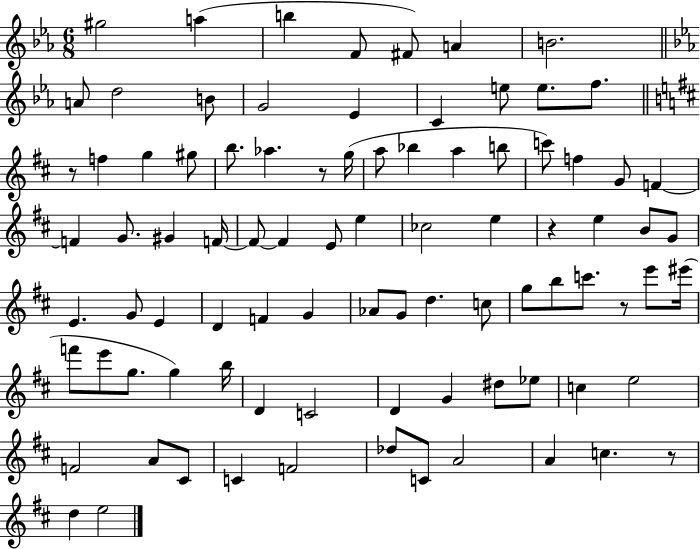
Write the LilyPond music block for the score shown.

{
  \clef treble
  \numericTimeSignature
  \time 6/8
  \key ees \major
  gis''2 a''4( | b''4 f'8 fis'8) a'4 | b'2. | \bar "||" \break \key c \minor a'8 d''2 b'8 | g'2 ees'4 | c'4 e''8 e''8. f''8. | \bar "||" \break \key d \major r8 f''4 g''4 gis''8 | b''8. aes''4. r8 g''16( | a''8 bes''4 a''4 b''8 | c'''8) f''4 g'8 f'4~ | \break f'4 g'8. gis'4 f'16~ | f'8~ f'4 e'8 e''4 | ces''2 e''4 | r4 e''4 b'8 g'8 | \break e'4. g'8 e'4 | d'4 f'4 g'4 | aes'8 g'8 d''4. c''8 | g''8 b''8 c'''8. r8 e'''8 eis'''16( | \break f'''8 e'''8 g''8. g''4) b''16 | d'4 c'2 | d'4 g'4 dis''8 ees''8 | c''4 e''2 | \break f'2 a'8 cis'8 | c'4 f'2 | des''8 c'8 a'2 | a'4 c''4. r8 | \break d''4 e''2 | \bar "|."
}